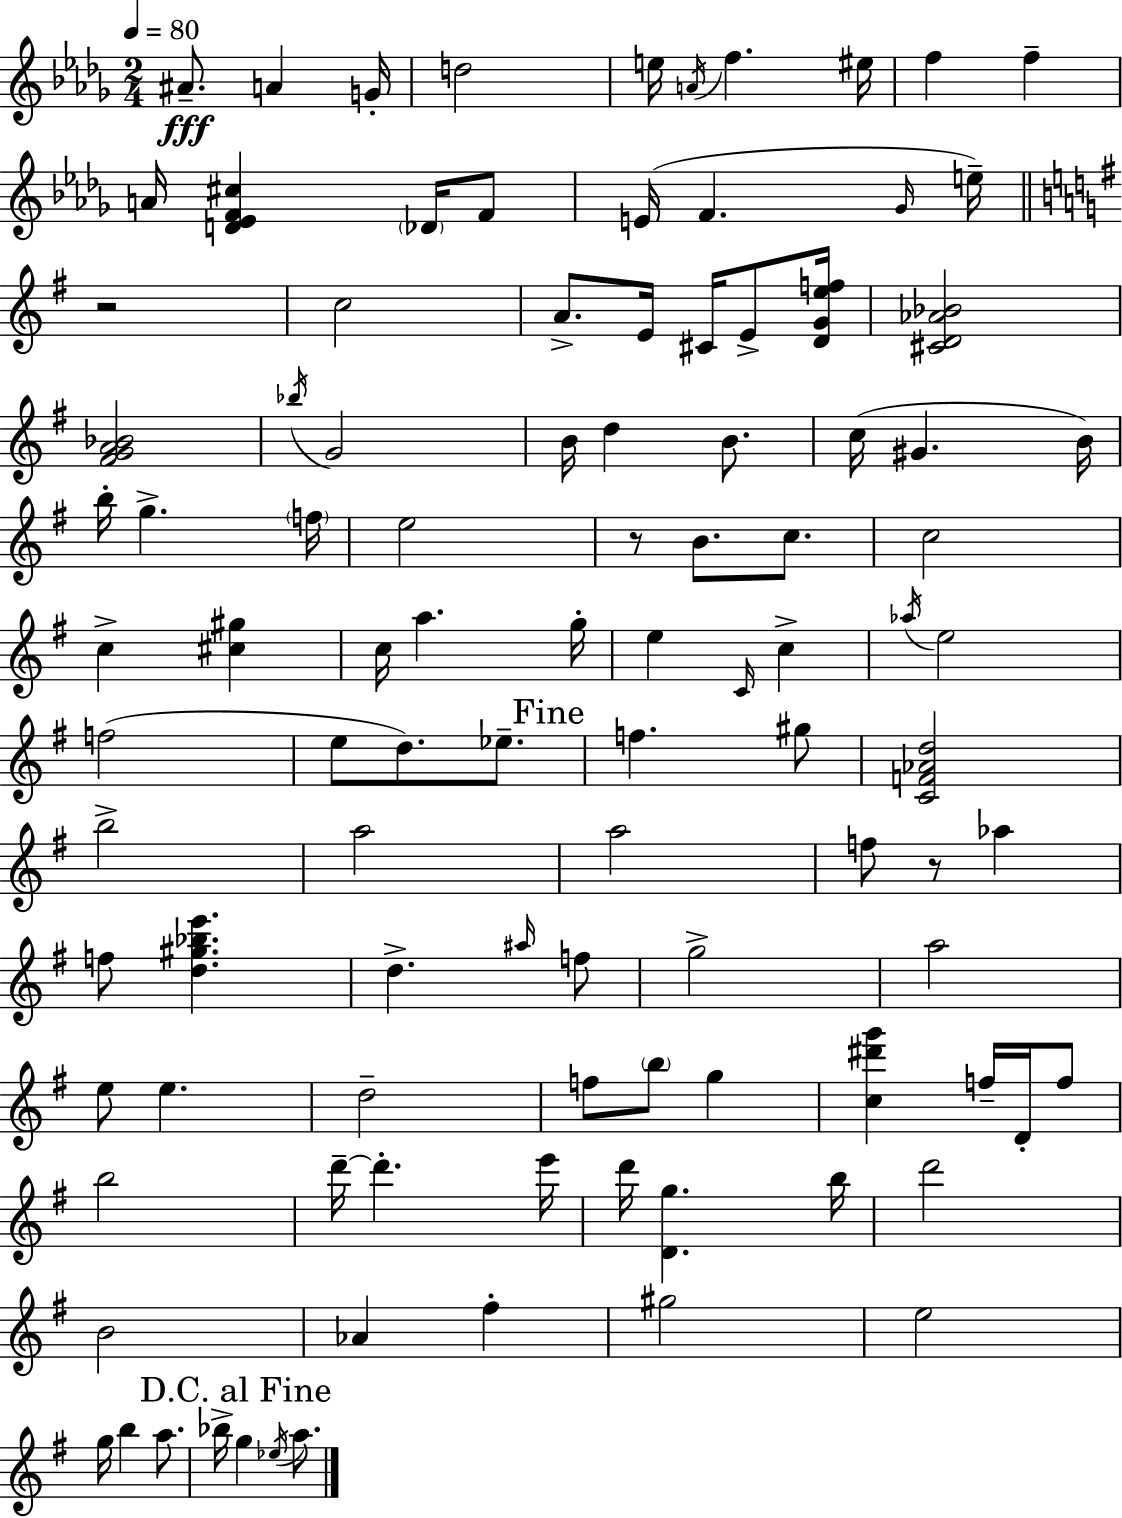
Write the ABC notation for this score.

X:1
T:
M:2/4
L:1/8
Q:1/4=80
K:Bbm
!fff!!tenuto!^A3/2 =A2 .=G/2 | =d4 | =e/2 {/=A/2} f3 ^e/2 | f2 !tenuto!f2 |
=A/2 [=DEF^c]2 _D/2 F | (=E/2 F3 {G/2} !tenuto!=e/2) ||
K:Em
z4 | c4 | !accent!A3/2 E/2 ^C/2 !accent!E [DGe=f]/2 | [^CD_A_B]4 |
[FGA_B]4 | {/_b/2} G4 | B/2 d2 B3/2 | (c/2 ^G3 B/2) |
.b/2 !accent!g3 =f/2 | e4 | z B3/2 c3/2 | c4 |
!accent!c2 [^c^g]2 | c/2 a3 .g/2 | e2 {C/2} !accent!c2 | {/_a/2} e4 |
(=f4 | e d3/2) !tenuto!_e3/2 "^Fine"| =f3 ^g | [C=F_Ad]4 |
!accent!b4 | a4 | a4 | =f z _a2 |
=f [d^g_be']3 | !accent!d3 {^a/2} =f | !accent!g4 | a4 |
e e3 | !tenuto!d4 | =f b g2 | [c^d'g']2 !tenuto!=f/2 .=D/2 =f |
b4 | !tenuto!d'/2- .d'3 e'/2 | d'/2 [Dg]3 b/2 | d'4 |
B4 | _A2 .f2 | ^g4 | e4 |
g/2 b2 a3/2 | !accent!_b/2 g2 {/_e/2} a3/2 "^D.C. al Fine"|]